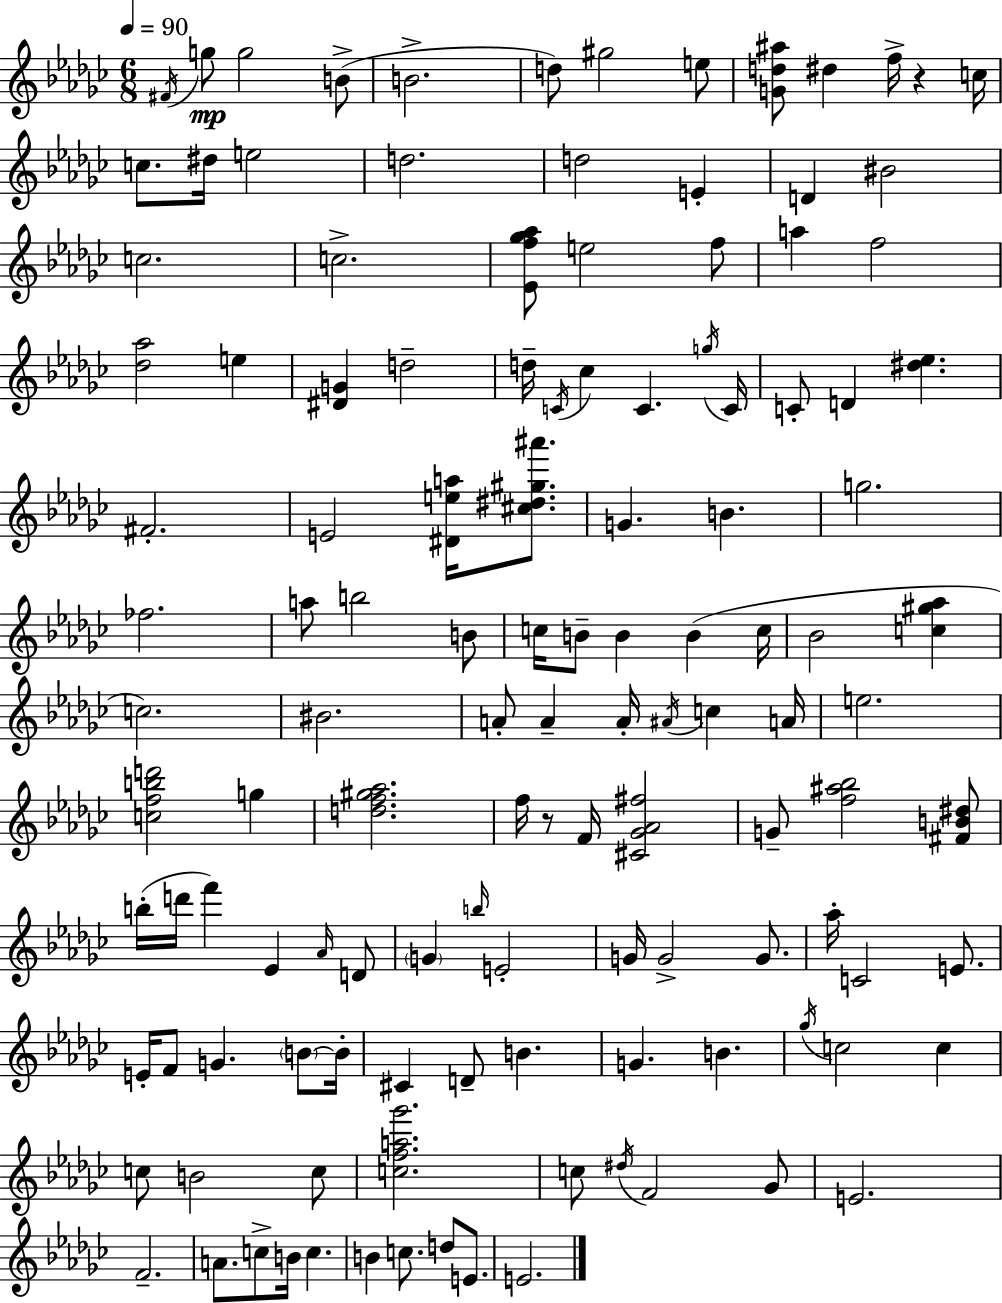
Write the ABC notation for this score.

X:1
T:
M:6/8
L:1/8
Q:1/4=90
K:Ebm
{/^F/2} !mp!=g =g4 (!accent!=B | !accent!=B6 | =d) ^g4 =e | [=G=d^a] ^d2 !accent!f/2 z2 =c/2 |
=c3/2 ^d/2 =e4 | =d6 | =d4 .=E2 | =D2 ^B4 |
=c6 | !accent!=c6 | [Efga] =e4 f | =a2 f4 |
[da]4 =e2 | [^D=G]2 !tenuto!=d4 | !tenuto!=d/2 {/=C/2} _c2 =C3 {/=g/2} =C/2 | .=C =D2 [^de]3 |
.^F6 | =E4 [^D=e=a]/2 [^c^d^g^a']3/2 | =G3 =B3 | =g6 |
_f6 | =a =b4 =B | =c/2 !tenuto!=B =B2 (=B2 =c/2 | B4 [=c^ga]2 |
=c6) | ^B6 | .=A !tenuto!=A2 .=A/2 {/^A/2} =c2 =A/2 | =e6 |
[=cf=b=d']4 =g2 | [=df^ga]6 | f/2 z F/2 [^CGA^f]4 | !tenuto!=G [f^ab]4 [^F=B^d] |
(.=b/2 =d'/2 f'2) E2 {A/2} =D | =G2 {=b/2} .=E4 | =G/2 !accent!=G4 =G3/2 | .a/2 =C4 =E3/2 |
.=E/2 F =G3 =B- .=B/2 | ^C2 !tenuto!=D =B3 | =G3 =B3 | {/g/2} =c4 =c2 |
=c =B4 =c | [=cf=ag']6 | =c {/^d/2} F4 G | =E6 |
!tenuto!F6 | =A3/2 !accent!=c =B/2 =c3 | =B2 =c3/2 =d =E3/2 | =E6 |]